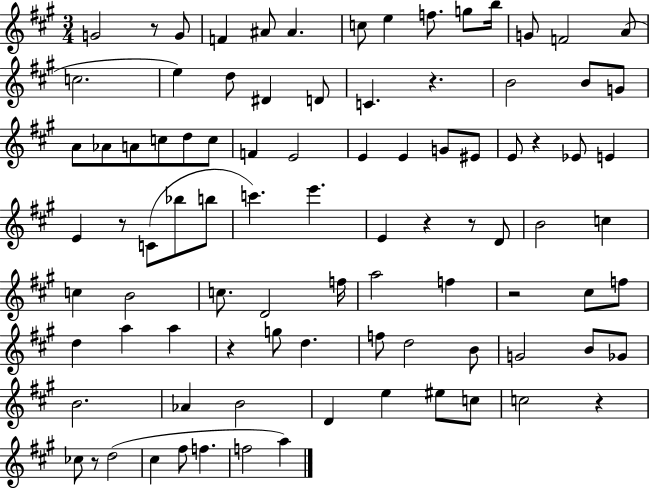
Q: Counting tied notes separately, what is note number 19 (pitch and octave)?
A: C4